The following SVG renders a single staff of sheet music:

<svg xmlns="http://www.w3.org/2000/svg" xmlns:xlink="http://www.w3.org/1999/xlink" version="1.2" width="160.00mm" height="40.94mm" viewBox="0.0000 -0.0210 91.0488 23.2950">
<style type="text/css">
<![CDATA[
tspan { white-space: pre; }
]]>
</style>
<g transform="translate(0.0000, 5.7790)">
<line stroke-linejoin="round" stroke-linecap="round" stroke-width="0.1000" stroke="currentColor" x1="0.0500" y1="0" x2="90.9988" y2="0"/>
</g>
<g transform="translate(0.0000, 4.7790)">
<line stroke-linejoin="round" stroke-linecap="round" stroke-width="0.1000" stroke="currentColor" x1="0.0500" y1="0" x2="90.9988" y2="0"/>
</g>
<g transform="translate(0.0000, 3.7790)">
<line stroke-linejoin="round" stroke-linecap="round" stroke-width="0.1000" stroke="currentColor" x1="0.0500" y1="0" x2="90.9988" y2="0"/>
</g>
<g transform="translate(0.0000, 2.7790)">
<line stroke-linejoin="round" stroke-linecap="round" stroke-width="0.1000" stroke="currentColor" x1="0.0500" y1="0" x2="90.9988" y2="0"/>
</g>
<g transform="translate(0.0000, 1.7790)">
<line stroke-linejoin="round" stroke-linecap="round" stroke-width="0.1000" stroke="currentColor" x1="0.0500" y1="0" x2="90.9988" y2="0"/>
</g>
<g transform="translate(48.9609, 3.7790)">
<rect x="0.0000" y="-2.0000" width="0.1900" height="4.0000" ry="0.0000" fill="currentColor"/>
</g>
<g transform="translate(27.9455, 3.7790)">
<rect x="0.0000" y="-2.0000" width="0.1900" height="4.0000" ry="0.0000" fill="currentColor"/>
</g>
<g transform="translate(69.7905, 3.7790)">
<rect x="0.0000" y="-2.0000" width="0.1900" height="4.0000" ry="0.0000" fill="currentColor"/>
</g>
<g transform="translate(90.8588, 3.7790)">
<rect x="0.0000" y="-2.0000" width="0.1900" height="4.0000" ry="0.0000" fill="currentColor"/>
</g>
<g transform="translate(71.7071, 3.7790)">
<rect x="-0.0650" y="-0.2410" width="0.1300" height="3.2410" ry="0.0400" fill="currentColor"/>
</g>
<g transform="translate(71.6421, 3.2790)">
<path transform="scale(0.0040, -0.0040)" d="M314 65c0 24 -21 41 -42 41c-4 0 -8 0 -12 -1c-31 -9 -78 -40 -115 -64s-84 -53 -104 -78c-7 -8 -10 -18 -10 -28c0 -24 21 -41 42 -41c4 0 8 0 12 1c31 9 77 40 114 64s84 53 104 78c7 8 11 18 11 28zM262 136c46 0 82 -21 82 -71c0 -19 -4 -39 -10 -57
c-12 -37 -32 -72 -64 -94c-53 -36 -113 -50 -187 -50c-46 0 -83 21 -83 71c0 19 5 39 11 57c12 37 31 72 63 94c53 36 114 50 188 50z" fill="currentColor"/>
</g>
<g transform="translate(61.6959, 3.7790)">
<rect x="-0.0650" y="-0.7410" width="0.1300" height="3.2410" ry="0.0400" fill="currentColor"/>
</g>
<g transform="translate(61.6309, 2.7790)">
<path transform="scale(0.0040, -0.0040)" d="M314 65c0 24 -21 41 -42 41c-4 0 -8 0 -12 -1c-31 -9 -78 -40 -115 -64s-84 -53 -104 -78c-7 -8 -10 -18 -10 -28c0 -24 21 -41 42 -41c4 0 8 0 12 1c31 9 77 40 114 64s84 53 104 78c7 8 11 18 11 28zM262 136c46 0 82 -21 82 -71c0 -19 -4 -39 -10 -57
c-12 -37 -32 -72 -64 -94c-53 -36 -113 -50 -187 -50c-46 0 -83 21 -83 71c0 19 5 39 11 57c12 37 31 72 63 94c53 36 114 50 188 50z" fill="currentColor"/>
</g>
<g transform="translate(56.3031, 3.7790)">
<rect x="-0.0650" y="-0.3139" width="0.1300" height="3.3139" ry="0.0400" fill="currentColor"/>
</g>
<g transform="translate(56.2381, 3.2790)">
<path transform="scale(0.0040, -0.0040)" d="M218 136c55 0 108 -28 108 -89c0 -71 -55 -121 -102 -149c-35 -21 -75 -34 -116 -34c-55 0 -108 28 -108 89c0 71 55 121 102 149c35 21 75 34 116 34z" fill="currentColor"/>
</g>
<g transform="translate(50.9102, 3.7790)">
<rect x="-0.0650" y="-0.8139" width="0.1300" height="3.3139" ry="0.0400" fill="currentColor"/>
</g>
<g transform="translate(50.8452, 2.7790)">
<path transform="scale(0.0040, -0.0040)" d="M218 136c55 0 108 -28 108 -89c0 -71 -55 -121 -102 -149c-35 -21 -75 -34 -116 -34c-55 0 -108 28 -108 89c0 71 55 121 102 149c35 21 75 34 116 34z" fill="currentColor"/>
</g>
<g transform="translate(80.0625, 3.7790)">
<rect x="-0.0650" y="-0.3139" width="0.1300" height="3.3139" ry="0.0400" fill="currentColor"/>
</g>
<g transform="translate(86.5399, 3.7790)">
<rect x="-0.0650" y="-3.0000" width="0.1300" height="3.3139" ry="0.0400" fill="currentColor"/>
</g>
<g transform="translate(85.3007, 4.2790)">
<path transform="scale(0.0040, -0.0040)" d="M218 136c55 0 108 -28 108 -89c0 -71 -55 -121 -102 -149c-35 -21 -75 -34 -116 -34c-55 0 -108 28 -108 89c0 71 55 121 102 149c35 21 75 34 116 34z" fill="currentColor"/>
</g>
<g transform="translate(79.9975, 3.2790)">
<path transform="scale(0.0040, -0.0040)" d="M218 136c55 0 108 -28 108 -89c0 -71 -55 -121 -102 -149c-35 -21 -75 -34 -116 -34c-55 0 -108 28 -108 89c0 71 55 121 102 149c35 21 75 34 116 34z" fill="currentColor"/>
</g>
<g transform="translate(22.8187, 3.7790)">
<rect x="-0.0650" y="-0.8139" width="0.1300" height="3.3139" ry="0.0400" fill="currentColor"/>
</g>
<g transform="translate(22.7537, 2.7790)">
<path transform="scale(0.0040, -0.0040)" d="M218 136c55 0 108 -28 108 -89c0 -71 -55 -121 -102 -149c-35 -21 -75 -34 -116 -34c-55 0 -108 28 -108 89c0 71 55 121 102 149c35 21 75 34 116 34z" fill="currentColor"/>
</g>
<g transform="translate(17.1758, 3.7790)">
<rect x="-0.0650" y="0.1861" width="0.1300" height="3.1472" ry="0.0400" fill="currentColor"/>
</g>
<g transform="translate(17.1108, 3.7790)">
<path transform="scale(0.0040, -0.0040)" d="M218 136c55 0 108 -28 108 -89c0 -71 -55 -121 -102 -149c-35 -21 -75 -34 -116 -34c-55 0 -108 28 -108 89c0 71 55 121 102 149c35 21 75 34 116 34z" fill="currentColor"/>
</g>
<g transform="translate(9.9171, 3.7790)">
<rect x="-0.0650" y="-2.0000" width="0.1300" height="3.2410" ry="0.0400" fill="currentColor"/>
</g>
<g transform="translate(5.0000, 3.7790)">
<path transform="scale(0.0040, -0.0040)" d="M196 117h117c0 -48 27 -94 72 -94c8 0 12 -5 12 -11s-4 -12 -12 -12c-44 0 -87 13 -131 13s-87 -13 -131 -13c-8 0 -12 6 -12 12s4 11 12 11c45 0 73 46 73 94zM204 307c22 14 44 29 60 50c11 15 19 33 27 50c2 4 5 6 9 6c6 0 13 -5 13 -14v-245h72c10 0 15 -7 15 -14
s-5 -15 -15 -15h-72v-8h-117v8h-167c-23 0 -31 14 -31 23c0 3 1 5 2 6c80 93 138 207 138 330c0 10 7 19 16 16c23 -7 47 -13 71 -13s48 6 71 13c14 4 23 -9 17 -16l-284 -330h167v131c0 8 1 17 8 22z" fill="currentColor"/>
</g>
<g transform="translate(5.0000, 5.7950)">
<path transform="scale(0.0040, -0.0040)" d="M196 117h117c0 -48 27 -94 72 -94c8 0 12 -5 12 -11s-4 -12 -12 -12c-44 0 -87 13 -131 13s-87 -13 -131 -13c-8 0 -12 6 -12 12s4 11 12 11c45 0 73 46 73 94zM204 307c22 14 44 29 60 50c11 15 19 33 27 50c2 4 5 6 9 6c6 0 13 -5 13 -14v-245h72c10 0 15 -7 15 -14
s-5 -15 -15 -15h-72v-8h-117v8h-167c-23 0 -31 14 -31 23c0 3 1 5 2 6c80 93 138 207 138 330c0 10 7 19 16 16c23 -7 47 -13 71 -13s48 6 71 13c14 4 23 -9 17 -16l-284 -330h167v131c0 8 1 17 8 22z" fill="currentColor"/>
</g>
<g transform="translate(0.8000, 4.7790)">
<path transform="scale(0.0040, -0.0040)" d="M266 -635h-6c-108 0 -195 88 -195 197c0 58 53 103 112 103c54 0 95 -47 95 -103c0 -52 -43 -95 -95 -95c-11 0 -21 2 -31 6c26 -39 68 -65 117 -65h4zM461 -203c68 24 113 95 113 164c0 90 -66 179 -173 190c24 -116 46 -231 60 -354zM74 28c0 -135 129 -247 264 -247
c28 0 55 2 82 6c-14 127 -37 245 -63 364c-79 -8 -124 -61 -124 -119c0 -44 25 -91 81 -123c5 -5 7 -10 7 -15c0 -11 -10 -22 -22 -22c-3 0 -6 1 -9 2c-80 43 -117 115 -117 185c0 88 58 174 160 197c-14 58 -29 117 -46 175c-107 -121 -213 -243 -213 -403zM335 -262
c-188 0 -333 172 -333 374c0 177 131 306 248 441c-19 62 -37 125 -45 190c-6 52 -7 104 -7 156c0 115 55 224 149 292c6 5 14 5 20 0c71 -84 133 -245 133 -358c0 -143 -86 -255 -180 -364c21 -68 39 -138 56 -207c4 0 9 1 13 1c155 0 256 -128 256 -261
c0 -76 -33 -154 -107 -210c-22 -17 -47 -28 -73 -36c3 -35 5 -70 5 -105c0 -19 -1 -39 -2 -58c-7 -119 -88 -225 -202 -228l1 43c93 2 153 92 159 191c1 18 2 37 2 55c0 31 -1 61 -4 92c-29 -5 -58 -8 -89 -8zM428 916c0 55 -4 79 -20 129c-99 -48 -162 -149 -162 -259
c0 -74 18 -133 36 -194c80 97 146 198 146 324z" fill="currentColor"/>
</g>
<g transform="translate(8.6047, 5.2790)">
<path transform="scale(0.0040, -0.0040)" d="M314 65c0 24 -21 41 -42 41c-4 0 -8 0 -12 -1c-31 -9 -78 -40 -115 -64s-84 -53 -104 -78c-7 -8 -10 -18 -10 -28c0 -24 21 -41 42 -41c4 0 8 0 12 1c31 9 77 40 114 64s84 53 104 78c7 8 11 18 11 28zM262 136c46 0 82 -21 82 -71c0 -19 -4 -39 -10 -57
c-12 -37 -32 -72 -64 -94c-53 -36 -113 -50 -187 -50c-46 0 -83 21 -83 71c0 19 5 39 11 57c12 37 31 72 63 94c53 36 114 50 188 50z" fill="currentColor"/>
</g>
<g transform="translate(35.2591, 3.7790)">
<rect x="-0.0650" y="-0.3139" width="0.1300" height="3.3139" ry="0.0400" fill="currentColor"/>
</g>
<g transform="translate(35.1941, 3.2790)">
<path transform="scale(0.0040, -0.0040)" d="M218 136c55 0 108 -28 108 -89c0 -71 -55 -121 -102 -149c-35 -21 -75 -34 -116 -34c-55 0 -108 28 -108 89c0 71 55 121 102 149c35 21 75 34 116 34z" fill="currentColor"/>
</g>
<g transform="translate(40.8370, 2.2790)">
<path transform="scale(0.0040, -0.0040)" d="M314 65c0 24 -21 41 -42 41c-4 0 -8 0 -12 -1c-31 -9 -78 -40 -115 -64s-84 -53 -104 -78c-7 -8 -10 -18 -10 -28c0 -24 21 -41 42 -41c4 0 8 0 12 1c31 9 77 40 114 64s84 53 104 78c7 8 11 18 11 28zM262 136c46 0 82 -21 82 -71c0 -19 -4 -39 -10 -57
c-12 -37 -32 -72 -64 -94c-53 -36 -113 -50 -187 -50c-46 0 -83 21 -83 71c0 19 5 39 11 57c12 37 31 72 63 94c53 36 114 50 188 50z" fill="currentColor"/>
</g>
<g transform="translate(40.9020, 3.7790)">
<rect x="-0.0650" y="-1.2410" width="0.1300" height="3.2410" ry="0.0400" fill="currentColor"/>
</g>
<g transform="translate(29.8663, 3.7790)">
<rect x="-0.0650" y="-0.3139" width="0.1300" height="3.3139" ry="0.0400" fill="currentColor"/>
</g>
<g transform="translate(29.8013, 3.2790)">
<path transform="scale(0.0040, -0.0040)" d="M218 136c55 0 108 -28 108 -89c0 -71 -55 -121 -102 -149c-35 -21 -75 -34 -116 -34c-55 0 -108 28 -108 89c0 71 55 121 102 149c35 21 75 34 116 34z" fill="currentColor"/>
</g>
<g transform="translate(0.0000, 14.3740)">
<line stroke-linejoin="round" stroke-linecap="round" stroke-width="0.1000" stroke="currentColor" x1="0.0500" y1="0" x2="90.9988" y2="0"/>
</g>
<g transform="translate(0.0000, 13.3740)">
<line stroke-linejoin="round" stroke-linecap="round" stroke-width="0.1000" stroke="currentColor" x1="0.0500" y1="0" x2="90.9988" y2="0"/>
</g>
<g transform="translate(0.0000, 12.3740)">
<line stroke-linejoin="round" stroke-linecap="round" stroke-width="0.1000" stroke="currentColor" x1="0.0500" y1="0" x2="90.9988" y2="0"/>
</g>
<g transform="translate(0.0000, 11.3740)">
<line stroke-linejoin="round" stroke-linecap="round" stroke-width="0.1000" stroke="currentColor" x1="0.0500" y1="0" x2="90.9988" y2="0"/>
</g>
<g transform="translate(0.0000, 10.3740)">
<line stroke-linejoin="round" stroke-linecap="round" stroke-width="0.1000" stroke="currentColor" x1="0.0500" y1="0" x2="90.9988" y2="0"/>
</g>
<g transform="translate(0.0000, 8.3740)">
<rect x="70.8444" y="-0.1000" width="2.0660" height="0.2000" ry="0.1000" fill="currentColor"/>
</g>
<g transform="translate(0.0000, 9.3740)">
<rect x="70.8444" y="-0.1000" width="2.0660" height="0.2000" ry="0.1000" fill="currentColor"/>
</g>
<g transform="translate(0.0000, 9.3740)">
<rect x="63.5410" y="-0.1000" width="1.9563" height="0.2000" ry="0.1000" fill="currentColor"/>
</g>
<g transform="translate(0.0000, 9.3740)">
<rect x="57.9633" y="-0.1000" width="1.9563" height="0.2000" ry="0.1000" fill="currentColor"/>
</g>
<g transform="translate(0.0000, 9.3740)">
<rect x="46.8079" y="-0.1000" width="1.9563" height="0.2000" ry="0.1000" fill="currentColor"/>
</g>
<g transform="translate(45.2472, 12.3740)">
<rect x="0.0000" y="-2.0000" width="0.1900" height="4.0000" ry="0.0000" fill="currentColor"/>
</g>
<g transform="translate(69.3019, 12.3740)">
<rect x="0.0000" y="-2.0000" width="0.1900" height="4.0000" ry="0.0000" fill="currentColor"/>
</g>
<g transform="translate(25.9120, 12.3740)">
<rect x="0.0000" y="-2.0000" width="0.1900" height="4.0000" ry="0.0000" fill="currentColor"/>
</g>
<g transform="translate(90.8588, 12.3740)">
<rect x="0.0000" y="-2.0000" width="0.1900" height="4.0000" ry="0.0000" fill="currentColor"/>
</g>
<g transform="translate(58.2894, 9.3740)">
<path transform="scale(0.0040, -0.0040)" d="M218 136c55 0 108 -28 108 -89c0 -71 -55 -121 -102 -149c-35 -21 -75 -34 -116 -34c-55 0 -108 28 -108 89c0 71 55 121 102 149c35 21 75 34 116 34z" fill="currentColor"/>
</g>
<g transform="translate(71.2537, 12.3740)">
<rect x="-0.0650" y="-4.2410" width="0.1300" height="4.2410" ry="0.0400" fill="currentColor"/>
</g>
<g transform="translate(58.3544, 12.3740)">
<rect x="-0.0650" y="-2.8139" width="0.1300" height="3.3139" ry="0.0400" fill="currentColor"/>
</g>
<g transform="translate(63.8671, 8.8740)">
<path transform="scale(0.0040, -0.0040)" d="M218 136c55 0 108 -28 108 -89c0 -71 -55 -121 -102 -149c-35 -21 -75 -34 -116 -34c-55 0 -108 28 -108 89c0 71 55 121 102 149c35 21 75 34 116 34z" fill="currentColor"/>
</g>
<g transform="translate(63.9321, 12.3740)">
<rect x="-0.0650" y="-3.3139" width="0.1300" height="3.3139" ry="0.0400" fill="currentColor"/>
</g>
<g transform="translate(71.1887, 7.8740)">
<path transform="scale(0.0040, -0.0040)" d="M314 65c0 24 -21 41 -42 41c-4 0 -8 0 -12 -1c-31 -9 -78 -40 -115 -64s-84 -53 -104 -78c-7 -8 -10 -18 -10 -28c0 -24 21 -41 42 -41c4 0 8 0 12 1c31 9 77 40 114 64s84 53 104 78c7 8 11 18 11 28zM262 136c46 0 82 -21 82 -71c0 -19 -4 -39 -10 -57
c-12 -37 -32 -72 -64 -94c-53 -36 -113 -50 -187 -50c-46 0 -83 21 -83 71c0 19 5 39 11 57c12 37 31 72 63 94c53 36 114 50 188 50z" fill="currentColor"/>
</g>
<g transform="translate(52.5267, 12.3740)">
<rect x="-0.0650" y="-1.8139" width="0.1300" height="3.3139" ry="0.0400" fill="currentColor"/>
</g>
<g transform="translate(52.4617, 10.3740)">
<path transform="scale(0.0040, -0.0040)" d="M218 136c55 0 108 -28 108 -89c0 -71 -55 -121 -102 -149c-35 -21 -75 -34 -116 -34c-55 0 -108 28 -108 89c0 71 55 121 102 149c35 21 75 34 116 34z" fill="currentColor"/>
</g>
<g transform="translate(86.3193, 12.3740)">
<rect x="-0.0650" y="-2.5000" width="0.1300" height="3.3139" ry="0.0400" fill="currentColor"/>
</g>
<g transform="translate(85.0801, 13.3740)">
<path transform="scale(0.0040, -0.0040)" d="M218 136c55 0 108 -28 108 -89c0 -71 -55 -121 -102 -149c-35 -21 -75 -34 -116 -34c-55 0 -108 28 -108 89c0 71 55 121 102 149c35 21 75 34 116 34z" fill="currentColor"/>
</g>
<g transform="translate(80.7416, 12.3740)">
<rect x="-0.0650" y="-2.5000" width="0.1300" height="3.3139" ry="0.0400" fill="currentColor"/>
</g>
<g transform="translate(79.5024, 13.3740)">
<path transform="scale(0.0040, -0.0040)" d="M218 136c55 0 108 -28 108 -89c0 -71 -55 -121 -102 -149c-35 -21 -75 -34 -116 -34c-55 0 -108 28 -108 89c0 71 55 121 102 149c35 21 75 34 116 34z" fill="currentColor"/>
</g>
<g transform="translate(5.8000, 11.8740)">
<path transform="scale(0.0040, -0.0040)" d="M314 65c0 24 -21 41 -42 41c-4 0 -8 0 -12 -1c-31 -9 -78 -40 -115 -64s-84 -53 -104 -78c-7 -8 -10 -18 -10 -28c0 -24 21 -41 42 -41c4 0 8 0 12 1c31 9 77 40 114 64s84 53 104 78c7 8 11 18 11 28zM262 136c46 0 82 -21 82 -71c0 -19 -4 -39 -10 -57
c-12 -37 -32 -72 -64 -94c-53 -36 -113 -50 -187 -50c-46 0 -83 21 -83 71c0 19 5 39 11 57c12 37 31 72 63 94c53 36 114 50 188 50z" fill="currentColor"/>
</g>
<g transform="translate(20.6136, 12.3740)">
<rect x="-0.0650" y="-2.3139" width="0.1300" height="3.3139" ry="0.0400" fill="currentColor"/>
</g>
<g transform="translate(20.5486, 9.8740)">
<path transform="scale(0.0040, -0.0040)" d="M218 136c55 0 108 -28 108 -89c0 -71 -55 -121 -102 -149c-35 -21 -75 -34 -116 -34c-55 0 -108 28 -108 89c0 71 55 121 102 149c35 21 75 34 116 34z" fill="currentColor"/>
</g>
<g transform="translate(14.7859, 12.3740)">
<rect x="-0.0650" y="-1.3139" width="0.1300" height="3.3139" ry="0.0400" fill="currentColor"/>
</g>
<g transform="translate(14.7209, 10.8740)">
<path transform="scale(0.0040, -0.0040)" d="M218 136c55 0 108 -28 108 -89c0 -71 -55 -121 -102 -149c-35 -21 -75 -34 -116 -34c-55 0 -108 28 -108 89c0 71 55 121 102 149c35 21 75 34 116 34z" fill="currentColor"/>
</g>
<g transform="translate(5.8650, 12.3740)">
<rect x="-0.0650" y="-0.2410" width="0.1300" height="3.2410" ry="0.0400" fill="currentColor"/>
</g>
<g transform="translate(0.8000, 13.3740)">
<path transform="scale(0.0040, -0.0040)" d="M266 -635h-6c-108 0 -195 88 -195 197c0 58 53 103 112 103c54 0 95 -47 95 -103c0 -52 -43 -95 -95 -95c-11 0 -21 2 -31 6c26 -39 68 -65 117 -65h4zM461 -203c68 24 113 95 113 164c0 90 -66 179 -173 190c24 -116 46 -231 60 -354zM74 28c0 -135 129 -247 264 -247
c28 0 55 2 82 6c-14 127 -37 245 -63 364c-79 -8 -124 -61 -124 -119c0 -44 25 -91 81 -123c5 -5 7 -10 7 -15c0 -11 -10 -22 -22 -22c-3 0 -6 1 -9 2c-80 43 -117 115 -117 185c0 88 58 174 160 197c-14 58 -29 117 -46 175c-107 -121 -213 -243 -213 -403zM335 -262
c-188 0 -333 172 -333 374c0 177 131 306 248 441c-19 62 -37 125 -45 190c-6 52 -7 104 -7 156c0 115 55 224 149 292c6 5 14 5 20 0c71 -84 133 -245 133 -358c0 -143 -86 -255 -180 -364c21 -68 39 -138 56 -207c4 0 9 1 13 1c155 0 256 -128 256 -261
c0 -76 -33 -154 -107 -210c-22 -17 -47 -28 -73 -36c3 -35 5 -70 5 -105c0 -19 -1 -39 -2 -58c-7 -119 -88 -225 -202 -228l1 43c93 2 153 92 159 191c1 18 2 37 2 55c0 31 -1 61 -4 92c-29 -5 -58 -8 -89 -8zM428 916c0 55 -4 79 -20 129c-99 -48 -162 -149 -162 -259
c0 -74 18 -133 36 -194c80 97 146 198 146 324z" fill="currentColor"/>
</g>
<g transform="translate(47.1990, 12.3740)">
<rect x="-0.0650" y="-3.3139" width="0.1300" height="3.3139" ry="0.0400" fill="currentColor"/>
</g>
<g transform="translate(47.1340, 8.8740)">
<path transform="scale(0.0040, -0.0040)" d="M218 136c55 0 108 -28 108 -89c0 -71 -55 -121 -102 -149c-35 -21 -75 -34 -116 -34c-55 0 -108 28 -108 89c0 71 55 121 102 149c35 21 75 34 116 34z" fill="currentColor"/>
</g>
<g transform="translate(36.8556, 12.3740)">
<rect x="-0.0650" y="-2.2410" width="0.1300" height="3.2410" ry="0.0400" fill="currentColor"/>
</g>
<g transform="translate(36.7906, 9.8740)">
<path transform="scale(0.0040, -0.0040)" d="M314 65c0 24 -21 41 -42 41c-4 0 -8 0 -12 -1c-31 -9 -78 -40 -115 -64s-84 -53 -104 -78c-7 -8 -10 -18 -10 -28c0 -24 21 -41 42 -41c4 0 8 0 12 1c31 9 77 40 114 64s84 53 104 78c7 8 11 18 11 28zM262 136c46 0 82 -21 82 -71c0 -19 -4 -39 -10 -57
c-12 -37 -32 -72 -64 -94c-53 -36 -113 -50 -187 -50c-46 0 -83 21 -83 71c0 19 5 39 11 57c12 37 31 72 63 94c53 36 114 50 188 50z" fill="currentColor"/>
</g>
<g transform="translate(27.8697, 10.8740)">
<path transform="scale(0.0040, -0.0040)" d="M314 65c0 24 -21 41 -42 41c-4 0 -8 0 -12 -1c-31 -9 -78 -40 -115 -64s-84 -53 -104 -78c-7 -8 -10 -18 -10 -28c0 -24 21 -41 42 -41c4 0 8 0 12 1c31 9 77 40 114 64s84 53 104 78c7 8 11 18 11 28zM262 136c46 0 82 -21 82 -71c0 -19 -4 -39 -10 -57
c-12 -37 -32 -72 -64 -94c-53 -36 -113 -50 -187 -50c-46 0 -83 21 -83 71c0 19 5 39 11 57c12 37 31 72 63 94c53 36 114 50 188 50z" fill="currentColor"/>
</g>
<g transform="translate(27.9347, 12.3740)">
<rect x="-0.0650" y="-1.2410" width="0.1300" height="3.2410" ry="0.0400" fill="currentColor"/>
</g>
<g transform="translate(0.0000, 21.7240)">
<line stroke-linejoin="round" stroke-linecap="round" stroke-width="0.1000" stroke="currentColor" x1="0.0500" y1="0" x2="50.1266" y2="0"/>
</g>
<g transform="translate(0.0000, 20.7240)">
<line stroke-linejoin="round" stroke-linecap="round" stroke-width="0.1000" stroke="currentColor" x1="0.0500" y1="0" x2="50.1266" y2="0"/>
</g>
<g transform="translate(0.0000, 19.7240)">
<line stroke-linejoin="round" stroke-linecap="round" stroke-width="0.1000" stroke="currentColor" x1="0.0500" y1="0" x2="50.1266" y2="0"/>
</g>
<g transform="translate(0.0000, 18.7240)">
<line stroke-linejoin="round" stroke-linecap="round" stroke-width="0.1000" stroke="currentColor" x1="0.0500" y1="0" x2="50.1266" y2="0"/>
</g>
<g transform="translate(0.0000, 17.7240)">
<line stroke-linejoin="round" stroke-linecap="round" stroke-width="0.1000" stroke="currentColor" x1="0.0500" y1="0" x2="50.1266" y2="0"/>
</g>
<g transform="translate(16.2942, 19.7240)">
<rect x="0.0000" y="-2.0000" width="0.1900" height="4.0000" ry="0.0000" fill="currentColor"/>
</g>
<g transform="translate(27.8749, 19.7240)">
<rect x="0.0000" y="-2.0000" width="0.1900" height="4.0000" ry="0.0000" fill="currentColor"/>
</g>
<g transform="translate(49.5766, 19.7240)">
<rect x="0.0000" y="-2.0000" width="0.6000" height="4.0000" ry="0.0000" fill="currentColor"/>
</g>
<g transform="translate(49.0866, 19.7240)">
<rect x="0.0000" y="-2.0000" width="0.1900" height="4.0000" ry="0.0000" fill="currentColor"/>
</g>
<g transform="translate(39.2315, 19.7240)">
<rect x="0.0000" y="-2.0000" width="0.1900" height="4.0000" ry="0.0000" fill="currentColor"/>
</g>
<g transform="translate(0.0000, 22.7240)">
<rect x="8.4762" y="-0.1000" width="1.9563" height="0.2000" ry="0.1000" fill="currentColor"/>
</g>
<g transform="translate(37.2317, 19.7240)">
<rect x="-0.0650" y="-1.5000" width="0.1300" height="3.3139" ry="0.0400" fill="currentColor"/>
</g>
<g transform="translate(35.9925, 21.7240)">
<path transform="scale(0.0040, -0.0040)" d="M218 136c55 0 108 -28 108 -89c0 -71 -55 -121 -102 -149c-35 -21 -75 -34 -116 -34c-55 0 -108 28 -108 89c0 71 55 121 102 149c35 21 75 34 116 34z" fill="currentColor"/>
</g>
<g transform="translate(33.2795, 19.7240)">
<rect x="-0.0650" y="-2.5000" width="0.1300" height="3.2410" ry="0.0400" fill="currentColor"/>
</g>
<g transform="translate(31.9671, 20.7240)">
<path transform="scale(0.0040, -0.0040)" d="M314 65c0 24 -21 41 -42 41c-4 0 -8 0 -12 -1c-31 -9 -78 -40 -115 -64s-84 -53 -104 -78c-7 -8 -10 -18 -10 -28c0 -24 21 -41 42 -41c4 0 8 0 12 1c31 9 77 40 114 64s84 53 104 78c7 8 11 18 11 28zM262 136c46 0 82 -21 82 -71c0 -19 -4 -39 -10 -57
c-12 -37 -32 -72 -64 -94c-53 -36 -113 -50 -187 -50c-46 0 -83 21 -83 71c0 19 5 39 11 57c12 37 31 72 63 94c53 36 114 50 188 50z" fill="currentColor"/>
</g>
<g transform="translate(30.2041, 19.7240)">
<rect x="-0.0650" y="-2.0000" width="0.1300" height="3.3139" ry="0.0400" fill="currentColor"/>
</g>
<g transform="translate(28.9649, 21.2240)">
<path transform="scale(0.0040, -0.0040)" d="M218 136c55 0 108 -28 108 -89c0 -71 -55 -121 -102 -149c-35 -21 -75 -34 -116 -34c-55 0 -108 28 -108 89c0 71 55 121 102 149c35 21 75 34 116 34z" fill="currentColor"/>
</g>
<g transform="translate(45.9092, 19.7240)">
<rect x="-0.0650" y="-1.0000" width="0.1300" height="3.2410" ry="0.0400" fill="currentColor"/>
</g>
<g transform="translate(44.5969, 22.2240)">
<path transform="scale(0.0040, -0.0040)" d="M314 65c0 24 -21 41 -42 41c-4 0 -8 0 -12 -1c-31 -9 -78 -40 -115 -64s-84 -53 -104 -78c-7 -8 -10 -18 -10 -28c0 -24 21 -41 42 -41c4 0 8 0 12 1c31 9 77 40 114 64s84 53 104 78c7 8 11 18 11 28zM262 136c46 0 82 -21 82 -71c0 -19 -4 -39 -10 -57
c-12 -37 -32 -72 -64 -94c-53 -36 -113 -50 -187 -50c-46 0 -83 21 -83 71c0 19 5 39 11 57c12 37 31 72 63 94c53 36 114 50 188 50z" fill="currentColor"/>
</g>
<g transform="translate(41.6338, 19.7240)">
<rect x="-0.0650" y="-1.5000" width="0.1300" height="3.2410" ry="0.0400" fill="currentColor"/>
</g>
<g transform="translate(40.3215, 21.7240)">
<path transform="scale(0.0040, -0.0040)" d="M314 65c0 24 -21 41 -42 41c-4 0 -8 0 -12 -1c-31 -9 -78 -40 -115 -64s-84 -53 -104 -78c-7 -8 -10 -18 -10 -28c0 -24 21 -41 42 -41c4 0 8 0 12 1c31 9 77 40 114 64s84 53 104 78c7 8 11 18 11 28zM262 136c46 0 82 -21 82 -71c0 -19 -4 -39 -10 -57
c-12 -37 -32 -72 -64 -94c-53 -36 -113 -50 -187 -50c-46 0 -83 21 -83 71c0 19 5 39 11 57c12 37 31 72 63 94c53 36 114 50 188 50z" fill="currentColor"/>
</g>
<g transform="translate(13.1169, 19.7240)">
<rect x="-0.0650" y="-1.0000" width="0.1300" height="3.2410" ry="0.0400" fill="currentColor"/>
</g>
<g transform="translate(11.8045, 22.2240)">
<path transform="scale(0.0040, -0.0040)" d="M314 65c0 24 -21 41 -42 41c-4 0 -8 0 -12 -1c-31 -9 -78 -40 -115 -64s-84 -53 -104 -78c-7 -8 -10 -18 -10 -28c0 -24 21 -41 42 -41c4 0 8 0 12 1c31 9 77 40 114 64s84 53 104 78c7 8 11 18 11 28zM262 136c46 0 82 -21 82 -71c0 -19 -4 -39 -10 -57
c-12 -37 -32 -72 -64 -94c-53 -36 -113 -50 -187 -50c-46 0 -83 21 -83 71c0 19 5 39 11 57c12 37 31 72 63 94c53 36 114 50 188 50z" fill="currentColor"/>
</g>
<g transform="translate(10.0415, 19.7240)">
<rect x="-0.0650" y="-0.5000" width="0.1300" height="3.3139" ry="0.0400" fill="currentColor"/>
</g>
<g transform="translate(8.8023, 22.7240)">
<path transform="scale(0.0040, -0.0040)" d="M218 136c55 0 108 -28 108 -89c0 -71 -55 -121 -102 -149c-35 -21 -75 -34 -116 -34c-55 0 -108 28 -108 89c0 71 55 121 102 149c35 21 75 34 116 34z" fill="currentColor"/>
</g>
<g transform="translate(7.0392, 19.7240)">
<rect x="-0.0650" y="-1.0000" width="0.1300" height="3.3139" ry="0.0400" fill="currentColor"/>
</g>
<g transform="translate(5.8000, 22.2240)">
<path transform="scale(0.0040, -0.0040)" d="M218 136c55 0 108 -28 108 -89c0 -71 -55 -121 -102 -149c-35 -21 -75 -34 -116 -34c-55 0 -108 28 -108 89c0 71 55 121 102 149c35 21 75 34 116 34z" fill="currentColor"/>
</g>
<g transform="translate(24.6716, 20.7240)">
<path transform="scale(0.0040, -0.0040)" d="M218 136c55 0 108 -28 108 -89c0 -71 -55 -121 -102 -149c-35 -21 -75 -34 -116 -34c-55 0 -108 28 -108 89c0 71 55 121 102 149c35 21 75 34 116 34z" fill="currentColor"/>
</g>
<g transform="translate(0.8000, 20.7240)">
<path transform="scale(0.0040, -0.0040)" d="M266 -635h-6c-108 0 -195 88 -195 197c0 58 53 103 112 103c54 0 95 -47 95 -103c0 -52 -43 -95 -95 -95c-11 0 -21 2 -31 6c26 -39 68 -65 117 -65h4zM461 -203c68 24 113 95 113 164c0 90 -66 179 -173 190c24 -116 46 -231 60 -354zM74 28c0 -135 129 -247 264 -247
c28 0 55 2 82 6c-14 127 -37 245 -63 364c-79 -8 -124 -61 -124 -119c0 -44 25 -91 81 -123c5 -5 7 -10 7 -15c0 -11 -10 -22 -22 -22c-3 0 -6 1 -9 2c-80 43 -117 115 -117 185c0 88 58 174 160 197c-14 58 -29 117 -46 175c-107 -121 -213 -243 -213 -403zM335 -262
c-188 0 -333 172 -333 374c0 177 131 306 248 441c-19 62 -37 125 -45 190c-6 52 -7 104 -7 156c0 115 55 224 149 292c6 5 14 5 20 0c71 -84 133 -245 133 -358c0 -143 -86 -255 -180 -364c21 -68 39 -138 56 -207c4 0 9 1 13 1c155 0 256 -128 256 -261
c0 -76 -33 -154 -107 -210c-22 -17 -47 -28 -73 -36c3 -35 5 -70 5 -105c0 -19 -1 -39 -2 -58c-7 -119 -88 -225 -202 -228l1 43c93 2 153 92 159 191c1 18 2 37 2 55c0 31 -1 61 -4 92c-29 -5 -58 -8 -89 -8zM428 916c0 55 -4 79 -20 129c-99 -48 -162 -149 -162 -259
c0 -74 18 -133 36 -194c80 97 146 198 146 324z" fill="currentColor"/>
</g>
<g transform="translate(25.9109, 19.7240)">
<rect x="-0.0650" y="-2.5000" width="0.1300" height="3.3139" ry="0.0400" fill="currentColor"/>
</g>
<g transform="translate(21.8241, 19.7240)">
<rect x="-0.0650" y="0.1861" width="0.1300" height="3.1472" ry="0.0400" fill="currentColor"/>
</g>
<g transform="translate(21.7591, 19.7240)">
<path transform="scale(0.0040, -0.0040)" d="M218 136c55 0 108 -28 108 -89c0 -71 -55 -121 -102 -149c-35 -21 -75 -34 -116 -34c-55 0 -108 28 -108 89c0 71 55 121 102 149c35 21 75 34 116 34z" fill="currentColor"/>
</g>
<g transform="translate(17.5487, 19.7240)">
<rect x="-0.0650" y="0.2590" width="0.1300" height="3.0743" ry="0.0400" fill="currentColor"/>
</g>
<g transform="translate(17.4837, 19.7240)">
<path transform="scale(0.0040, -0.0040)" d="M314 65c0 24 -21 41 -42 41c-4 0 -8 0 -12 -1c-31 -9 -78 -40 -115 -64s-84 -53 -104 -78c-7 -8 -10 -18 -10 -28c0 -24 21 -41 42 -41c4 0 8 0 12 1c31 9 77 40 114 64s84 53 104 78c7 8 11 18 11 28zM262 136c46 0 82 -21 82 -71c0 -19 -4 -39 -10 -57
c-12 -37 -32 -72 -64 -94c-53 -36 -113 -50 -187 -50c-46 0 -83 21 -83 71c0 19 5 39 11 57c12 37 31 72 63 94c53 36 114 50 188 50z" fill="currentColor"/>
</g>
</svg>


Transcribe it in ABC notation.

X:1
T:
M:4/4
L:1/8
K:C
F4 B2 d2 | c2 c2 e4 | d2 c2 d4 | c4 c2 A2 |
c4 e2 g2 | e4 g4 | b2 f2 a2 b2 | d'4 G2 G2 |
D2 C2 D4 | B4 B2 G2 | F2 G4 E2 | E4 D4 |]